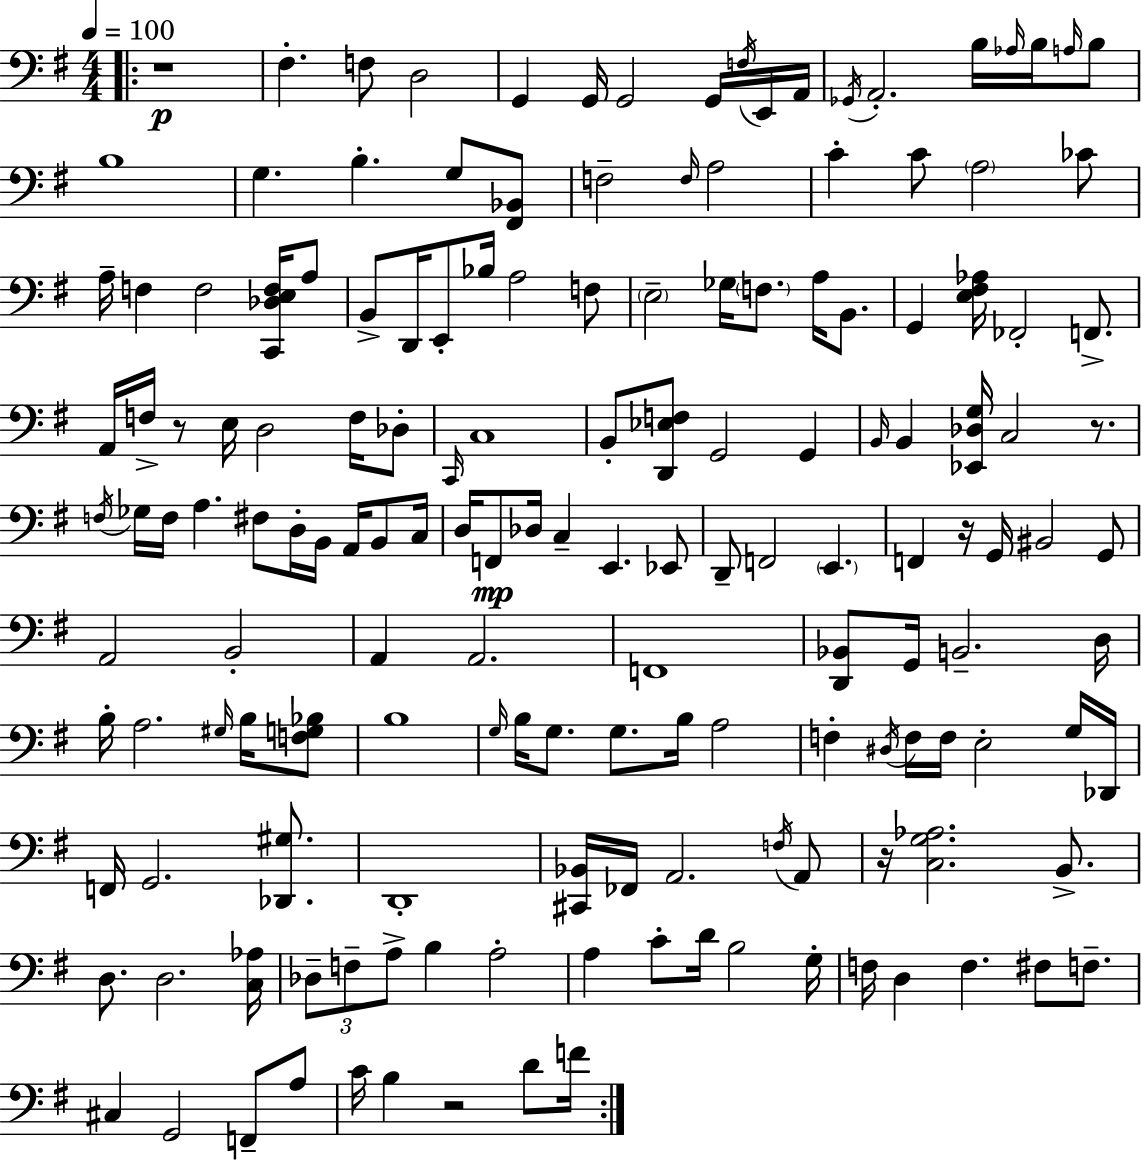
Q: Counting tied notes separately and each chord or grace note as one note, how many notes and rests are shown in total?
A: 159